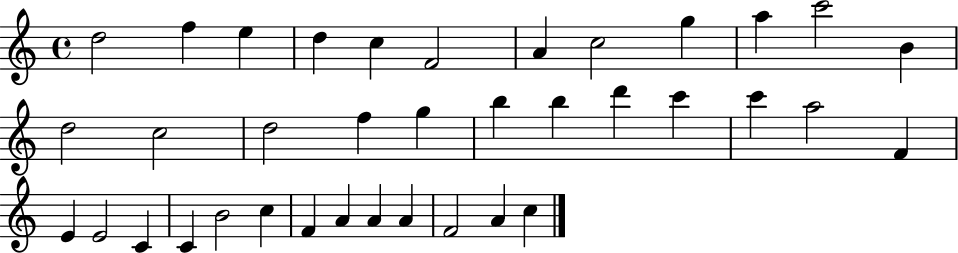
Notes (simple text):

D5/h F5/q E5/q D5/q C5/q F4/h A4/q C5/h G5/q A5/q C6/h B4/q D5/h C5/h D5/h F5/q G5/q B5/q B5/q D6/q C6/q C6/q A5/h F4/q E4/q E4/h C4/q C4/q B4/h C5/q F4/q A4/q A4/q A4/q F4/h A4/q C5/q